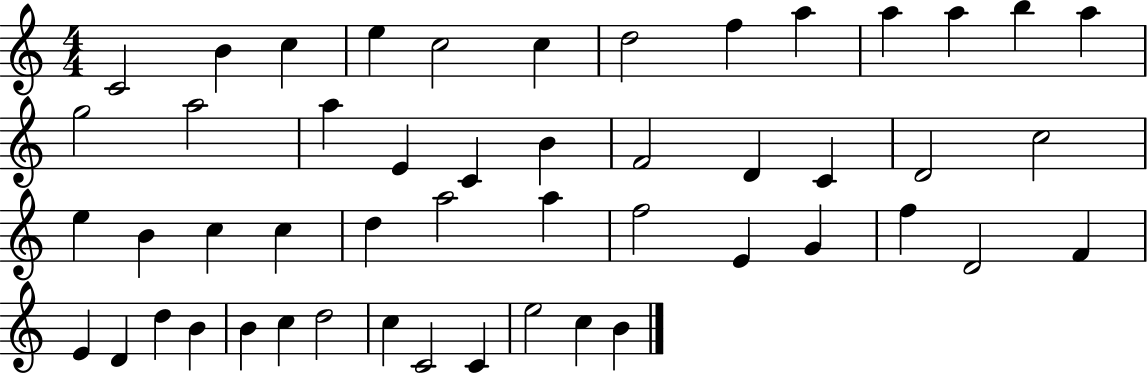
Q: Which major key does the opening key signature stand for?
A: C major